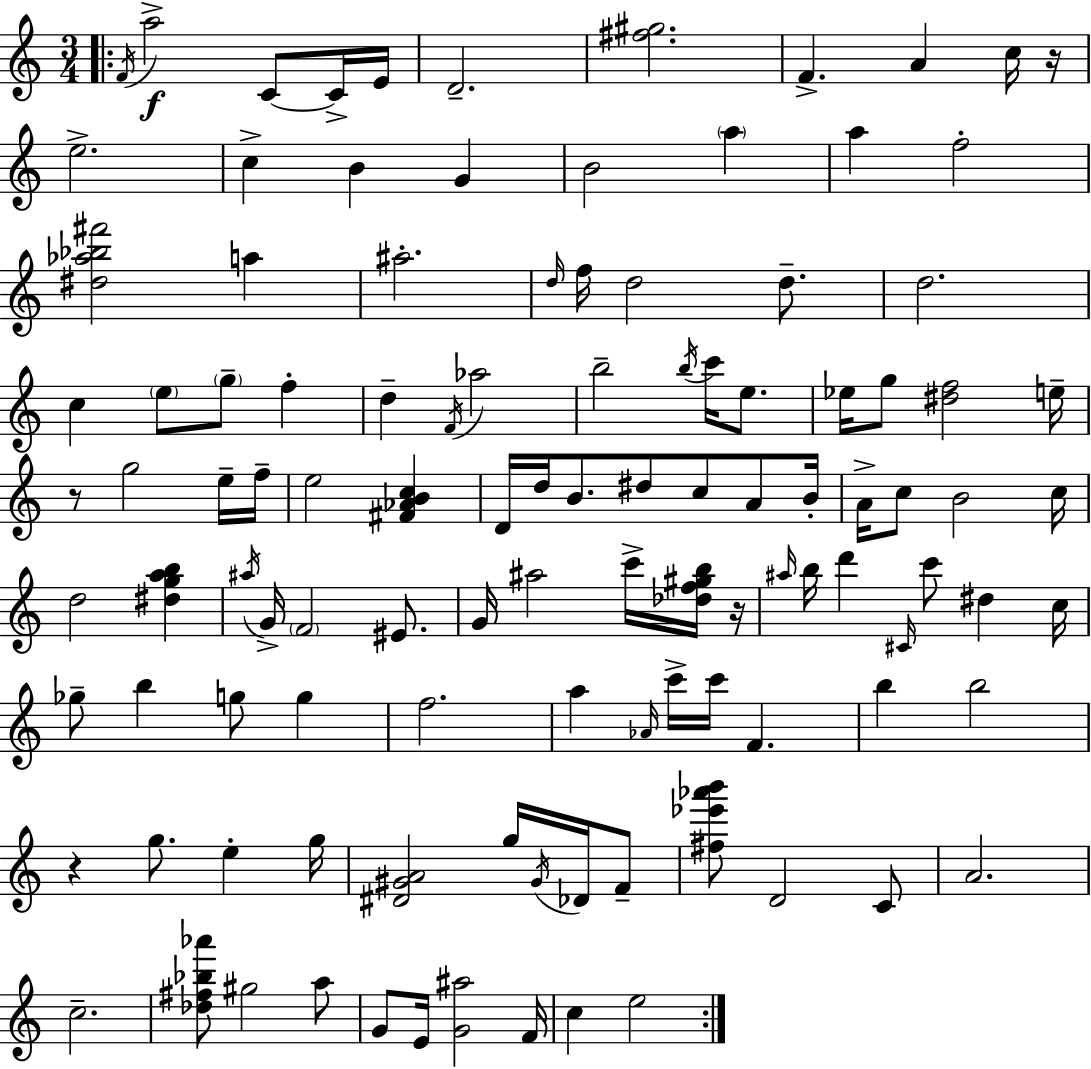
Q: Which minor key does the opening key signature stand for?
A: A minor